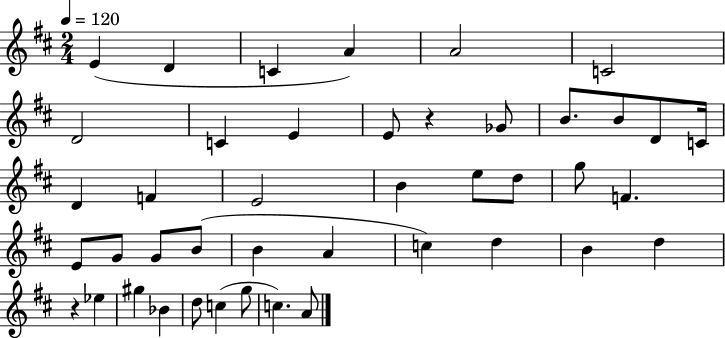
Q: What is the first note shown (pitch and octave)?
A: E4